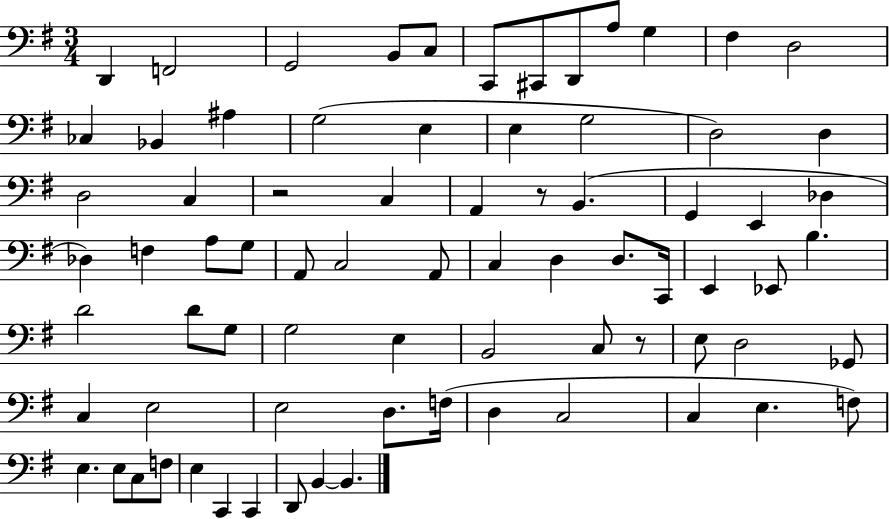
D2/q F2/h G2/h B2/e C3/e C2/e C#2/e D2/e A3/e G3/q F#3/q D3/h Cb3/q Bb2/q A#3/q G3/h E3/q E3/q G3/h D3/h D3/q D3/h C3/q R/h C3/q A2/q R/e B2/q. G2/q E2/q Db3/q Db3/q F3/q A3/e G3/e A2/e C3/h A2/e C3/q D3/q D3/e. C2/s E2/q Eb2/e B3/q. D4/h D4/e G3/e G3/h E3/q B2/h C3/e R/e E3/e D3/h Gb2/e C3/q E3/h E3/h D3/e. F3/s D3/q C3/h C3/q E3/q. F3/e E3/q. E3/e C3/e F3/e E3/q C2/q C2/q D2/e B2/q B2/q.